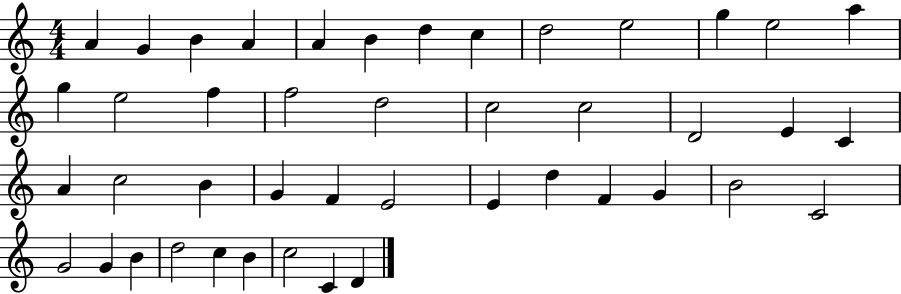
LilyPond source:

{
  \clef treble
  \numericTimeSignature
  \time 4/4
  \key c \major
  a'4 g'4 b'4 a'4 | a'4 b'4 d''4 c''4 | d''2 e''2 | g''4 e''2 a''4 | \break g''4 e''2 f''4 | f''2 d''2 | c''2 c''2 | d'2 e'4 c'4 | \break a'4 c''2 b'4 | g'4 f'4 e'2 | e'4 d''4 f'4 g'4 | b'2 c'2 | \break g'2 g'4 b'4 | d''2 c''4 b'4 | c''2 c'4 d'4 | \bar "|."
}